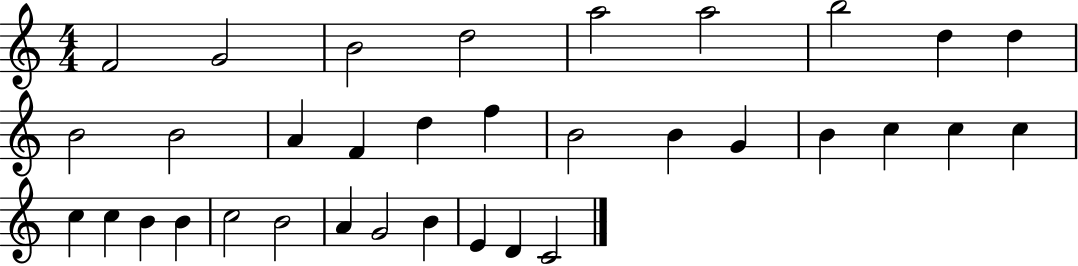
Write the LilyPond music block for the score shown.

{
  \clef treble
  \numericTimeSignature
  \time 4/4
  \key c \major
  f'2 g'2 | b'2 d''2 | a''2 a''2 | b''2 d''4 d''4 | \break b'2 b'2 | a'4 f'4 d''4 f''4 | b'2 b'4 g'4 | b'4 c''4 c''4 c''4 | \break c''4 c''4 b'4 b'4 | c''2 b'2 | a'4 g'2 b'4 | e'4 d'4 c'2 | \break \bar "|."
}